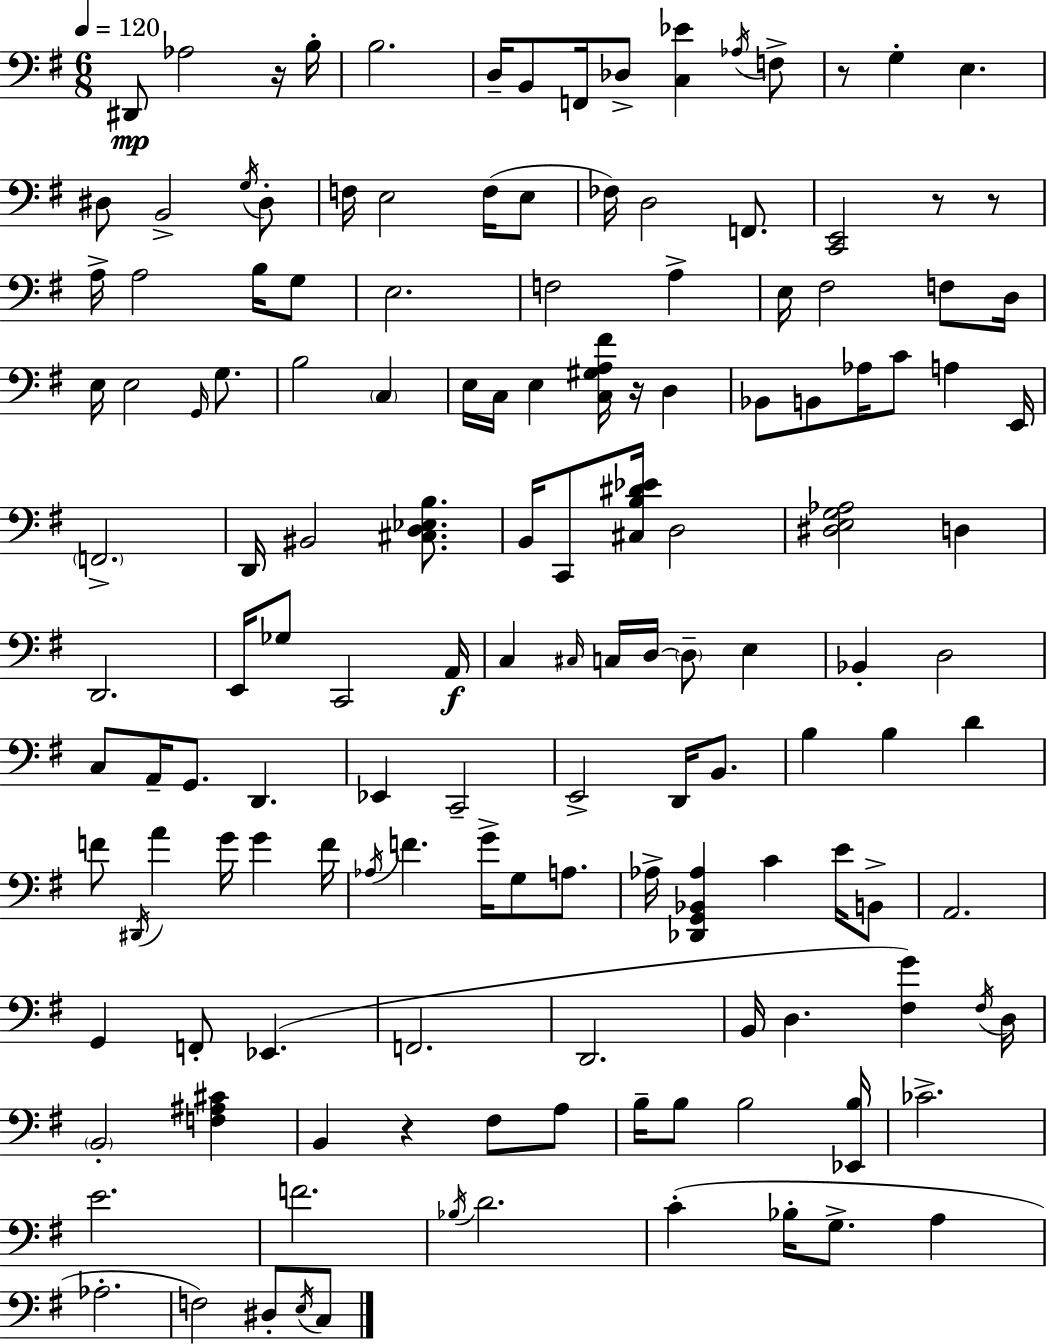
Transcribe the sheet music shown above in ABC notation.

X:1
T:
M:6/8
L:1/8
Q:1/4=120
K:Em clef=bass
!mp!^D,, _A,4 z/2 .B,/2 | B,6 | !tenuto!D,/2 B,, =F,,/2 !accent!_D, [C,_E]2 {/_A,/2} !accent!=F, | z .G,2 E,3 |
^D, !accent!B,,4 {/G,/2} .^D, | =F,/2 E,4 (=F,/2 E, | _F,/2) D,4 =F,,3/2 | [C,,E,,]4 z z |
!accent!A,/2 A,4 B,/2 G, | E,6 | =F,4 !accent!A,2 | E,/2 F,4 =F, D,/2 |
E,/2 E,4 {G,,/2} G,3/2 | B,4 C,2 | E,/2 C,/2 E,2 [C,^G,A,F]/2 z/2 D,2 | _B,, =B,, _A,/2 C =A,2 E,,/2 |
!accent!=F,,6 | D,,/2 ^B,,4 [^C,D,_E,=B,]3/2 | B,,/2 C,, [^C,B,^D_E]/2 =D,4 | [^D,E,G,_A,]4 =D,2 |
D,,6 | E,,/2 _G, C,,4 !f!A,,/2 | C,2 {^C,/2} =C,/2 D,/2- !tenuto!D, E,2 | ._B,,2 D,4 |
C, !tenuto!A,,/2 G,,3/2 D,,3 | _E,,2 !tenuto!C,,4 | !accent!E,,4 D,,/2 B,,3/2 | B,2 B,2 D2 |
=F {/^D,,/2} A2 G/2 G2 =F/2 | {/_A,/2} =F3 !accent!G/2 G, =A,3/2 | !accent!_A,/2 [_D,,G,,_B,,_A,]2 C2 E/2 !accent!=B,, | A,,6 |
G,,2 .=F,, (_E,,3 | =F,,6 | D,,6 | B,,/2 D,3 [F,G]2) {/F,/2} D,/2 |
.B,,4 [=F,^A,^C]2 | B,,2 z2 F, A, | !tenuto!B,/2 B, B,4 [_E,,B,]/2 | !accent!_C6 |
E6 | =F6 | {/_B,/2} D6 | (.C2 ._B,/2 !accent!G,3/2 A,2 |
._A,6 | =F,4) .^D, {/E,/2} C, |]